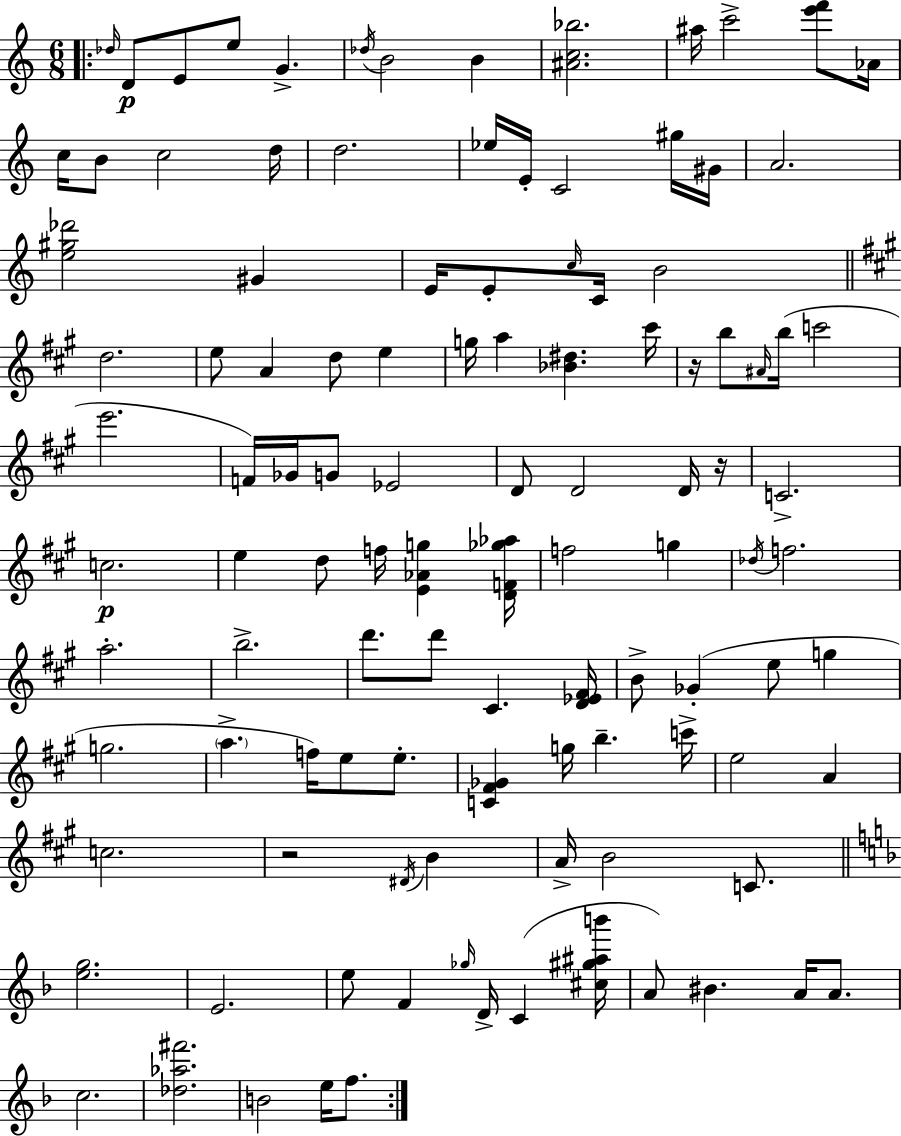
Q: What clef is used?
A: treble